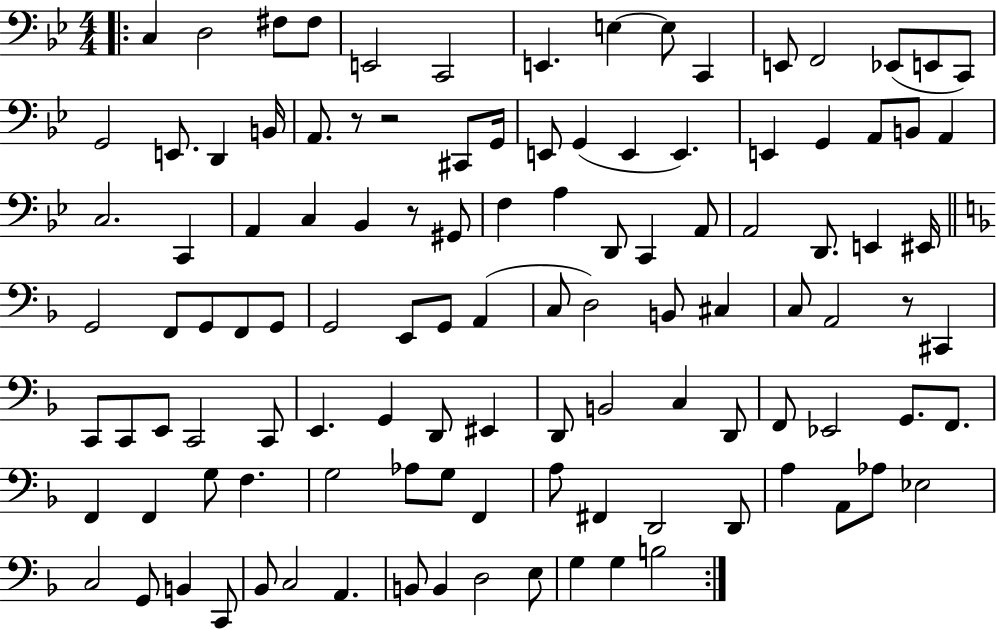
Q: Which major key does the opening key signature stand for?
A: Bb major